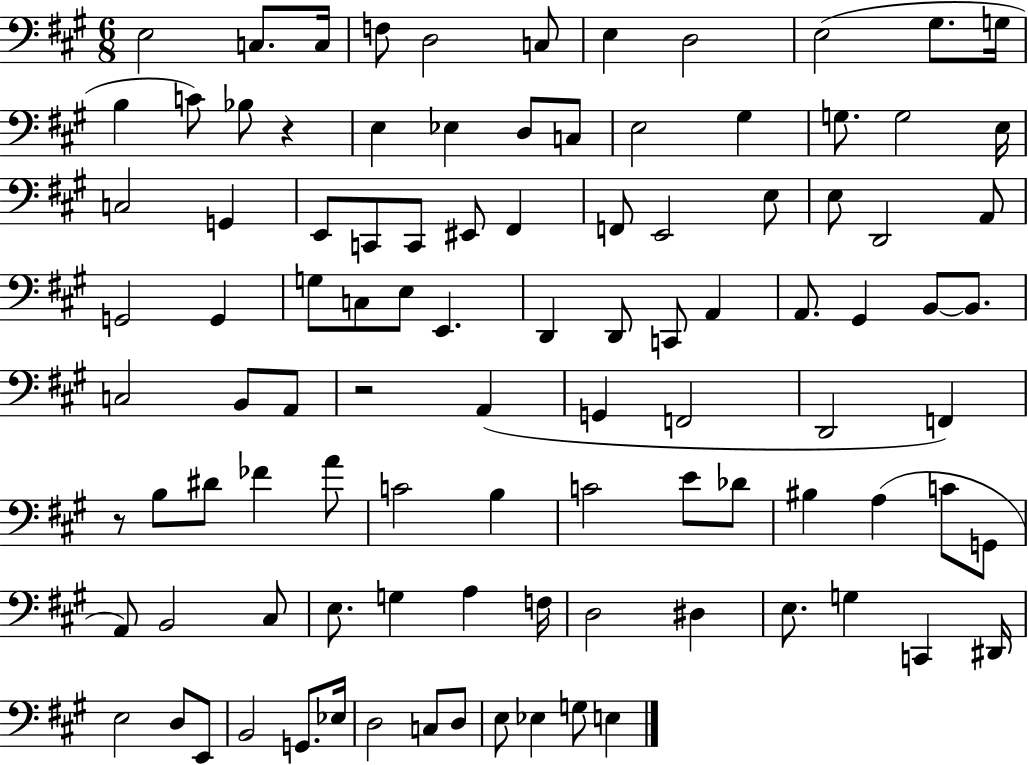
E3/h C3/e. C3/s F3/e D3/h C3/e E3/q D3/h E3/h G#3/e. G3/s B3/q C4/e Bb3/e R/q E3/q Eb3/q D3/e C3/e E3/h G#3/q G3/e. G3/h E3/s C3/h G2/q E2/e C2/e C2/e E#2/e F#2/q F2/e E2/h E3/e E3/e D2/h A2/e G2/h G2/q G3/e C3/e E3/e E2/q. D2/q D2/e C2/e A2/q A2/e. G#2/q B2/e B2/e. C3/h B2/e A2/e R/h A2/q G2/q F2/h D2/h F2/q R/e B3/e D#4/e Fb4/q A4/e C4/h B3/q C4/h E4/e Db4/e B#3/q A3/q C4/e G2/e A2/e B2/h C#3/e E3/e. G3/q A3/q F3/s D3/h D#3/q E3/e. G3/q C2/q D#2/s E3/h D3/e E2/e B2/h G2/e. Eb3/s D3/h C3/e D3/e E3/e Eb3/q G3/e E3/q